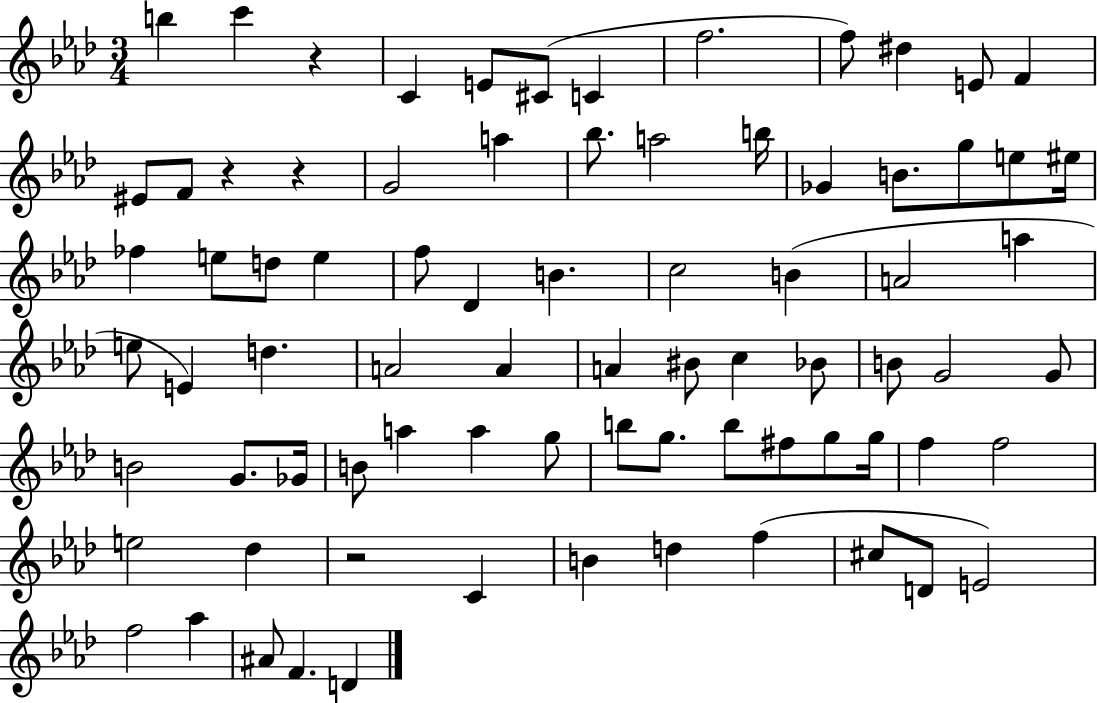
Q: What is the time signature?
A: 3/4